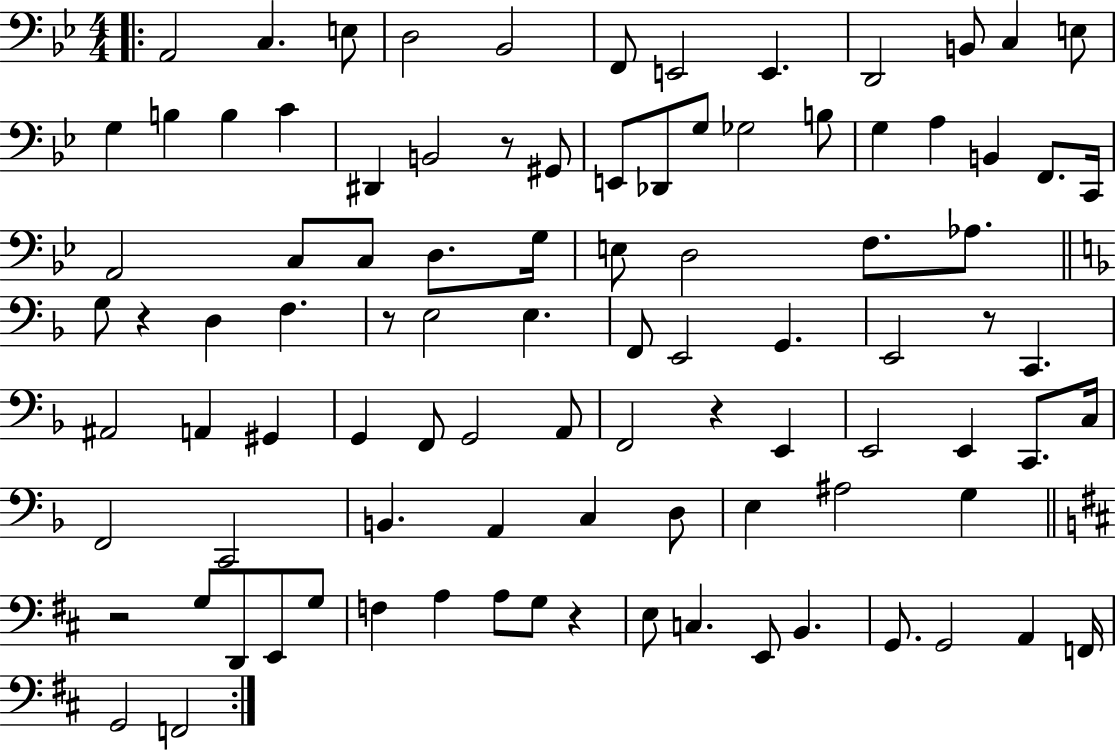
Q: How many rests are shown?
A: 7